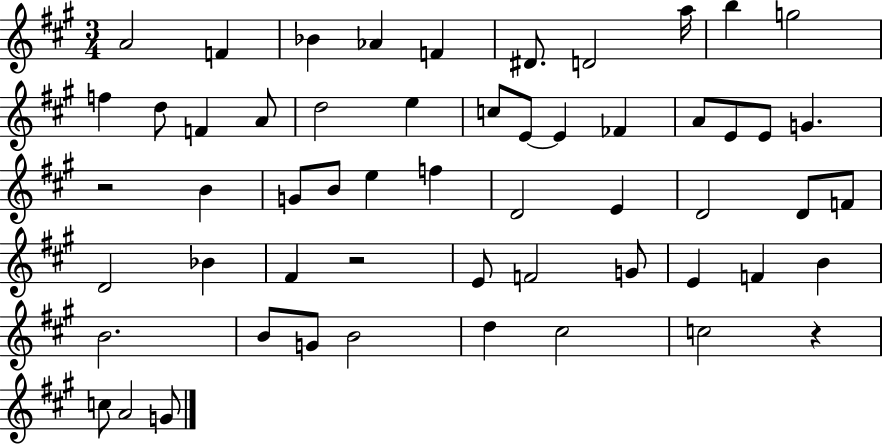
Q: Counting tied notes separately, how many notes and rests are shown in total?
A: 56